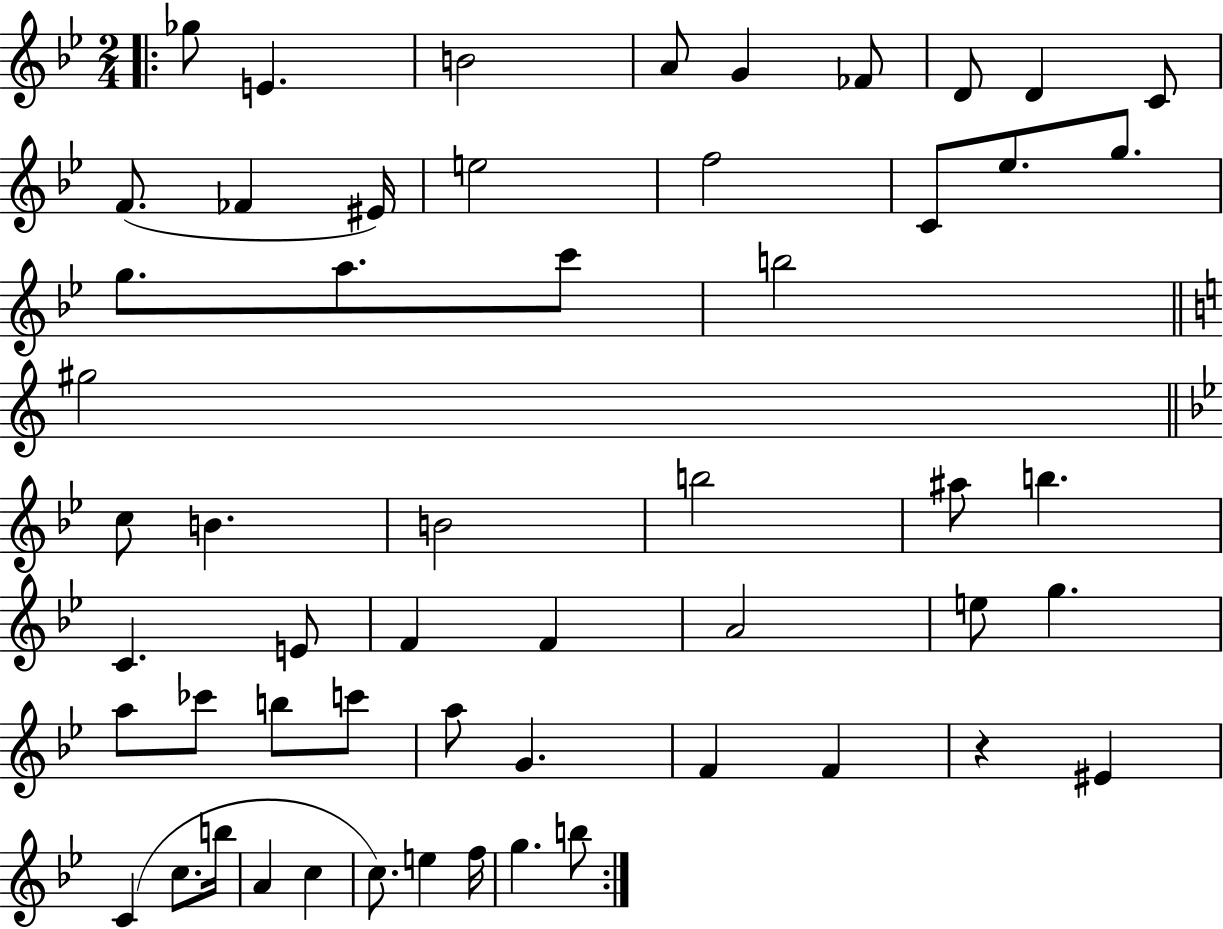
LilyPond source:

{
  \clef treble
  \numericTimeSignature
  \time 2/4
  \key bes \major
  \repeat volta 2 { \bar ".|:" ges''8 e'4. | b'2 | a'8 g'4 fes'8 | d'8 d'4 c'8 | \break f'8.( fes'4 eis'16) | e''2 | f''2 | c'8 ees''8. g''8. | \break g''8. a''8. c'''8 | b''2 | \bar "||" \break \key c \major gis''2 | \bar "||" \break \key g \minor c''8 b'4. | b'2 | b''2 | ais''8 b''4. | \break c'4. e'8 | f'4 f'4 | a'2 | e''8 g''4. | \break a''8 ces'''8 b''8 c'''8 | a''8 g'4. | f'4 f'4 | r4 eis'4 | \break c'4( c''8. b''16 | a'4 c''4 | c''8.) e''4 f''16 | g''4. b''8 | \break }
}